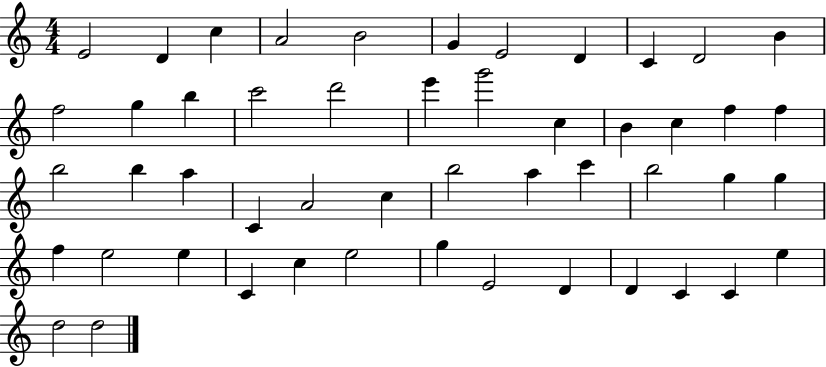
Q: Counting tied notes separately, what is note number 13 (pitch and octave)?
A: G5